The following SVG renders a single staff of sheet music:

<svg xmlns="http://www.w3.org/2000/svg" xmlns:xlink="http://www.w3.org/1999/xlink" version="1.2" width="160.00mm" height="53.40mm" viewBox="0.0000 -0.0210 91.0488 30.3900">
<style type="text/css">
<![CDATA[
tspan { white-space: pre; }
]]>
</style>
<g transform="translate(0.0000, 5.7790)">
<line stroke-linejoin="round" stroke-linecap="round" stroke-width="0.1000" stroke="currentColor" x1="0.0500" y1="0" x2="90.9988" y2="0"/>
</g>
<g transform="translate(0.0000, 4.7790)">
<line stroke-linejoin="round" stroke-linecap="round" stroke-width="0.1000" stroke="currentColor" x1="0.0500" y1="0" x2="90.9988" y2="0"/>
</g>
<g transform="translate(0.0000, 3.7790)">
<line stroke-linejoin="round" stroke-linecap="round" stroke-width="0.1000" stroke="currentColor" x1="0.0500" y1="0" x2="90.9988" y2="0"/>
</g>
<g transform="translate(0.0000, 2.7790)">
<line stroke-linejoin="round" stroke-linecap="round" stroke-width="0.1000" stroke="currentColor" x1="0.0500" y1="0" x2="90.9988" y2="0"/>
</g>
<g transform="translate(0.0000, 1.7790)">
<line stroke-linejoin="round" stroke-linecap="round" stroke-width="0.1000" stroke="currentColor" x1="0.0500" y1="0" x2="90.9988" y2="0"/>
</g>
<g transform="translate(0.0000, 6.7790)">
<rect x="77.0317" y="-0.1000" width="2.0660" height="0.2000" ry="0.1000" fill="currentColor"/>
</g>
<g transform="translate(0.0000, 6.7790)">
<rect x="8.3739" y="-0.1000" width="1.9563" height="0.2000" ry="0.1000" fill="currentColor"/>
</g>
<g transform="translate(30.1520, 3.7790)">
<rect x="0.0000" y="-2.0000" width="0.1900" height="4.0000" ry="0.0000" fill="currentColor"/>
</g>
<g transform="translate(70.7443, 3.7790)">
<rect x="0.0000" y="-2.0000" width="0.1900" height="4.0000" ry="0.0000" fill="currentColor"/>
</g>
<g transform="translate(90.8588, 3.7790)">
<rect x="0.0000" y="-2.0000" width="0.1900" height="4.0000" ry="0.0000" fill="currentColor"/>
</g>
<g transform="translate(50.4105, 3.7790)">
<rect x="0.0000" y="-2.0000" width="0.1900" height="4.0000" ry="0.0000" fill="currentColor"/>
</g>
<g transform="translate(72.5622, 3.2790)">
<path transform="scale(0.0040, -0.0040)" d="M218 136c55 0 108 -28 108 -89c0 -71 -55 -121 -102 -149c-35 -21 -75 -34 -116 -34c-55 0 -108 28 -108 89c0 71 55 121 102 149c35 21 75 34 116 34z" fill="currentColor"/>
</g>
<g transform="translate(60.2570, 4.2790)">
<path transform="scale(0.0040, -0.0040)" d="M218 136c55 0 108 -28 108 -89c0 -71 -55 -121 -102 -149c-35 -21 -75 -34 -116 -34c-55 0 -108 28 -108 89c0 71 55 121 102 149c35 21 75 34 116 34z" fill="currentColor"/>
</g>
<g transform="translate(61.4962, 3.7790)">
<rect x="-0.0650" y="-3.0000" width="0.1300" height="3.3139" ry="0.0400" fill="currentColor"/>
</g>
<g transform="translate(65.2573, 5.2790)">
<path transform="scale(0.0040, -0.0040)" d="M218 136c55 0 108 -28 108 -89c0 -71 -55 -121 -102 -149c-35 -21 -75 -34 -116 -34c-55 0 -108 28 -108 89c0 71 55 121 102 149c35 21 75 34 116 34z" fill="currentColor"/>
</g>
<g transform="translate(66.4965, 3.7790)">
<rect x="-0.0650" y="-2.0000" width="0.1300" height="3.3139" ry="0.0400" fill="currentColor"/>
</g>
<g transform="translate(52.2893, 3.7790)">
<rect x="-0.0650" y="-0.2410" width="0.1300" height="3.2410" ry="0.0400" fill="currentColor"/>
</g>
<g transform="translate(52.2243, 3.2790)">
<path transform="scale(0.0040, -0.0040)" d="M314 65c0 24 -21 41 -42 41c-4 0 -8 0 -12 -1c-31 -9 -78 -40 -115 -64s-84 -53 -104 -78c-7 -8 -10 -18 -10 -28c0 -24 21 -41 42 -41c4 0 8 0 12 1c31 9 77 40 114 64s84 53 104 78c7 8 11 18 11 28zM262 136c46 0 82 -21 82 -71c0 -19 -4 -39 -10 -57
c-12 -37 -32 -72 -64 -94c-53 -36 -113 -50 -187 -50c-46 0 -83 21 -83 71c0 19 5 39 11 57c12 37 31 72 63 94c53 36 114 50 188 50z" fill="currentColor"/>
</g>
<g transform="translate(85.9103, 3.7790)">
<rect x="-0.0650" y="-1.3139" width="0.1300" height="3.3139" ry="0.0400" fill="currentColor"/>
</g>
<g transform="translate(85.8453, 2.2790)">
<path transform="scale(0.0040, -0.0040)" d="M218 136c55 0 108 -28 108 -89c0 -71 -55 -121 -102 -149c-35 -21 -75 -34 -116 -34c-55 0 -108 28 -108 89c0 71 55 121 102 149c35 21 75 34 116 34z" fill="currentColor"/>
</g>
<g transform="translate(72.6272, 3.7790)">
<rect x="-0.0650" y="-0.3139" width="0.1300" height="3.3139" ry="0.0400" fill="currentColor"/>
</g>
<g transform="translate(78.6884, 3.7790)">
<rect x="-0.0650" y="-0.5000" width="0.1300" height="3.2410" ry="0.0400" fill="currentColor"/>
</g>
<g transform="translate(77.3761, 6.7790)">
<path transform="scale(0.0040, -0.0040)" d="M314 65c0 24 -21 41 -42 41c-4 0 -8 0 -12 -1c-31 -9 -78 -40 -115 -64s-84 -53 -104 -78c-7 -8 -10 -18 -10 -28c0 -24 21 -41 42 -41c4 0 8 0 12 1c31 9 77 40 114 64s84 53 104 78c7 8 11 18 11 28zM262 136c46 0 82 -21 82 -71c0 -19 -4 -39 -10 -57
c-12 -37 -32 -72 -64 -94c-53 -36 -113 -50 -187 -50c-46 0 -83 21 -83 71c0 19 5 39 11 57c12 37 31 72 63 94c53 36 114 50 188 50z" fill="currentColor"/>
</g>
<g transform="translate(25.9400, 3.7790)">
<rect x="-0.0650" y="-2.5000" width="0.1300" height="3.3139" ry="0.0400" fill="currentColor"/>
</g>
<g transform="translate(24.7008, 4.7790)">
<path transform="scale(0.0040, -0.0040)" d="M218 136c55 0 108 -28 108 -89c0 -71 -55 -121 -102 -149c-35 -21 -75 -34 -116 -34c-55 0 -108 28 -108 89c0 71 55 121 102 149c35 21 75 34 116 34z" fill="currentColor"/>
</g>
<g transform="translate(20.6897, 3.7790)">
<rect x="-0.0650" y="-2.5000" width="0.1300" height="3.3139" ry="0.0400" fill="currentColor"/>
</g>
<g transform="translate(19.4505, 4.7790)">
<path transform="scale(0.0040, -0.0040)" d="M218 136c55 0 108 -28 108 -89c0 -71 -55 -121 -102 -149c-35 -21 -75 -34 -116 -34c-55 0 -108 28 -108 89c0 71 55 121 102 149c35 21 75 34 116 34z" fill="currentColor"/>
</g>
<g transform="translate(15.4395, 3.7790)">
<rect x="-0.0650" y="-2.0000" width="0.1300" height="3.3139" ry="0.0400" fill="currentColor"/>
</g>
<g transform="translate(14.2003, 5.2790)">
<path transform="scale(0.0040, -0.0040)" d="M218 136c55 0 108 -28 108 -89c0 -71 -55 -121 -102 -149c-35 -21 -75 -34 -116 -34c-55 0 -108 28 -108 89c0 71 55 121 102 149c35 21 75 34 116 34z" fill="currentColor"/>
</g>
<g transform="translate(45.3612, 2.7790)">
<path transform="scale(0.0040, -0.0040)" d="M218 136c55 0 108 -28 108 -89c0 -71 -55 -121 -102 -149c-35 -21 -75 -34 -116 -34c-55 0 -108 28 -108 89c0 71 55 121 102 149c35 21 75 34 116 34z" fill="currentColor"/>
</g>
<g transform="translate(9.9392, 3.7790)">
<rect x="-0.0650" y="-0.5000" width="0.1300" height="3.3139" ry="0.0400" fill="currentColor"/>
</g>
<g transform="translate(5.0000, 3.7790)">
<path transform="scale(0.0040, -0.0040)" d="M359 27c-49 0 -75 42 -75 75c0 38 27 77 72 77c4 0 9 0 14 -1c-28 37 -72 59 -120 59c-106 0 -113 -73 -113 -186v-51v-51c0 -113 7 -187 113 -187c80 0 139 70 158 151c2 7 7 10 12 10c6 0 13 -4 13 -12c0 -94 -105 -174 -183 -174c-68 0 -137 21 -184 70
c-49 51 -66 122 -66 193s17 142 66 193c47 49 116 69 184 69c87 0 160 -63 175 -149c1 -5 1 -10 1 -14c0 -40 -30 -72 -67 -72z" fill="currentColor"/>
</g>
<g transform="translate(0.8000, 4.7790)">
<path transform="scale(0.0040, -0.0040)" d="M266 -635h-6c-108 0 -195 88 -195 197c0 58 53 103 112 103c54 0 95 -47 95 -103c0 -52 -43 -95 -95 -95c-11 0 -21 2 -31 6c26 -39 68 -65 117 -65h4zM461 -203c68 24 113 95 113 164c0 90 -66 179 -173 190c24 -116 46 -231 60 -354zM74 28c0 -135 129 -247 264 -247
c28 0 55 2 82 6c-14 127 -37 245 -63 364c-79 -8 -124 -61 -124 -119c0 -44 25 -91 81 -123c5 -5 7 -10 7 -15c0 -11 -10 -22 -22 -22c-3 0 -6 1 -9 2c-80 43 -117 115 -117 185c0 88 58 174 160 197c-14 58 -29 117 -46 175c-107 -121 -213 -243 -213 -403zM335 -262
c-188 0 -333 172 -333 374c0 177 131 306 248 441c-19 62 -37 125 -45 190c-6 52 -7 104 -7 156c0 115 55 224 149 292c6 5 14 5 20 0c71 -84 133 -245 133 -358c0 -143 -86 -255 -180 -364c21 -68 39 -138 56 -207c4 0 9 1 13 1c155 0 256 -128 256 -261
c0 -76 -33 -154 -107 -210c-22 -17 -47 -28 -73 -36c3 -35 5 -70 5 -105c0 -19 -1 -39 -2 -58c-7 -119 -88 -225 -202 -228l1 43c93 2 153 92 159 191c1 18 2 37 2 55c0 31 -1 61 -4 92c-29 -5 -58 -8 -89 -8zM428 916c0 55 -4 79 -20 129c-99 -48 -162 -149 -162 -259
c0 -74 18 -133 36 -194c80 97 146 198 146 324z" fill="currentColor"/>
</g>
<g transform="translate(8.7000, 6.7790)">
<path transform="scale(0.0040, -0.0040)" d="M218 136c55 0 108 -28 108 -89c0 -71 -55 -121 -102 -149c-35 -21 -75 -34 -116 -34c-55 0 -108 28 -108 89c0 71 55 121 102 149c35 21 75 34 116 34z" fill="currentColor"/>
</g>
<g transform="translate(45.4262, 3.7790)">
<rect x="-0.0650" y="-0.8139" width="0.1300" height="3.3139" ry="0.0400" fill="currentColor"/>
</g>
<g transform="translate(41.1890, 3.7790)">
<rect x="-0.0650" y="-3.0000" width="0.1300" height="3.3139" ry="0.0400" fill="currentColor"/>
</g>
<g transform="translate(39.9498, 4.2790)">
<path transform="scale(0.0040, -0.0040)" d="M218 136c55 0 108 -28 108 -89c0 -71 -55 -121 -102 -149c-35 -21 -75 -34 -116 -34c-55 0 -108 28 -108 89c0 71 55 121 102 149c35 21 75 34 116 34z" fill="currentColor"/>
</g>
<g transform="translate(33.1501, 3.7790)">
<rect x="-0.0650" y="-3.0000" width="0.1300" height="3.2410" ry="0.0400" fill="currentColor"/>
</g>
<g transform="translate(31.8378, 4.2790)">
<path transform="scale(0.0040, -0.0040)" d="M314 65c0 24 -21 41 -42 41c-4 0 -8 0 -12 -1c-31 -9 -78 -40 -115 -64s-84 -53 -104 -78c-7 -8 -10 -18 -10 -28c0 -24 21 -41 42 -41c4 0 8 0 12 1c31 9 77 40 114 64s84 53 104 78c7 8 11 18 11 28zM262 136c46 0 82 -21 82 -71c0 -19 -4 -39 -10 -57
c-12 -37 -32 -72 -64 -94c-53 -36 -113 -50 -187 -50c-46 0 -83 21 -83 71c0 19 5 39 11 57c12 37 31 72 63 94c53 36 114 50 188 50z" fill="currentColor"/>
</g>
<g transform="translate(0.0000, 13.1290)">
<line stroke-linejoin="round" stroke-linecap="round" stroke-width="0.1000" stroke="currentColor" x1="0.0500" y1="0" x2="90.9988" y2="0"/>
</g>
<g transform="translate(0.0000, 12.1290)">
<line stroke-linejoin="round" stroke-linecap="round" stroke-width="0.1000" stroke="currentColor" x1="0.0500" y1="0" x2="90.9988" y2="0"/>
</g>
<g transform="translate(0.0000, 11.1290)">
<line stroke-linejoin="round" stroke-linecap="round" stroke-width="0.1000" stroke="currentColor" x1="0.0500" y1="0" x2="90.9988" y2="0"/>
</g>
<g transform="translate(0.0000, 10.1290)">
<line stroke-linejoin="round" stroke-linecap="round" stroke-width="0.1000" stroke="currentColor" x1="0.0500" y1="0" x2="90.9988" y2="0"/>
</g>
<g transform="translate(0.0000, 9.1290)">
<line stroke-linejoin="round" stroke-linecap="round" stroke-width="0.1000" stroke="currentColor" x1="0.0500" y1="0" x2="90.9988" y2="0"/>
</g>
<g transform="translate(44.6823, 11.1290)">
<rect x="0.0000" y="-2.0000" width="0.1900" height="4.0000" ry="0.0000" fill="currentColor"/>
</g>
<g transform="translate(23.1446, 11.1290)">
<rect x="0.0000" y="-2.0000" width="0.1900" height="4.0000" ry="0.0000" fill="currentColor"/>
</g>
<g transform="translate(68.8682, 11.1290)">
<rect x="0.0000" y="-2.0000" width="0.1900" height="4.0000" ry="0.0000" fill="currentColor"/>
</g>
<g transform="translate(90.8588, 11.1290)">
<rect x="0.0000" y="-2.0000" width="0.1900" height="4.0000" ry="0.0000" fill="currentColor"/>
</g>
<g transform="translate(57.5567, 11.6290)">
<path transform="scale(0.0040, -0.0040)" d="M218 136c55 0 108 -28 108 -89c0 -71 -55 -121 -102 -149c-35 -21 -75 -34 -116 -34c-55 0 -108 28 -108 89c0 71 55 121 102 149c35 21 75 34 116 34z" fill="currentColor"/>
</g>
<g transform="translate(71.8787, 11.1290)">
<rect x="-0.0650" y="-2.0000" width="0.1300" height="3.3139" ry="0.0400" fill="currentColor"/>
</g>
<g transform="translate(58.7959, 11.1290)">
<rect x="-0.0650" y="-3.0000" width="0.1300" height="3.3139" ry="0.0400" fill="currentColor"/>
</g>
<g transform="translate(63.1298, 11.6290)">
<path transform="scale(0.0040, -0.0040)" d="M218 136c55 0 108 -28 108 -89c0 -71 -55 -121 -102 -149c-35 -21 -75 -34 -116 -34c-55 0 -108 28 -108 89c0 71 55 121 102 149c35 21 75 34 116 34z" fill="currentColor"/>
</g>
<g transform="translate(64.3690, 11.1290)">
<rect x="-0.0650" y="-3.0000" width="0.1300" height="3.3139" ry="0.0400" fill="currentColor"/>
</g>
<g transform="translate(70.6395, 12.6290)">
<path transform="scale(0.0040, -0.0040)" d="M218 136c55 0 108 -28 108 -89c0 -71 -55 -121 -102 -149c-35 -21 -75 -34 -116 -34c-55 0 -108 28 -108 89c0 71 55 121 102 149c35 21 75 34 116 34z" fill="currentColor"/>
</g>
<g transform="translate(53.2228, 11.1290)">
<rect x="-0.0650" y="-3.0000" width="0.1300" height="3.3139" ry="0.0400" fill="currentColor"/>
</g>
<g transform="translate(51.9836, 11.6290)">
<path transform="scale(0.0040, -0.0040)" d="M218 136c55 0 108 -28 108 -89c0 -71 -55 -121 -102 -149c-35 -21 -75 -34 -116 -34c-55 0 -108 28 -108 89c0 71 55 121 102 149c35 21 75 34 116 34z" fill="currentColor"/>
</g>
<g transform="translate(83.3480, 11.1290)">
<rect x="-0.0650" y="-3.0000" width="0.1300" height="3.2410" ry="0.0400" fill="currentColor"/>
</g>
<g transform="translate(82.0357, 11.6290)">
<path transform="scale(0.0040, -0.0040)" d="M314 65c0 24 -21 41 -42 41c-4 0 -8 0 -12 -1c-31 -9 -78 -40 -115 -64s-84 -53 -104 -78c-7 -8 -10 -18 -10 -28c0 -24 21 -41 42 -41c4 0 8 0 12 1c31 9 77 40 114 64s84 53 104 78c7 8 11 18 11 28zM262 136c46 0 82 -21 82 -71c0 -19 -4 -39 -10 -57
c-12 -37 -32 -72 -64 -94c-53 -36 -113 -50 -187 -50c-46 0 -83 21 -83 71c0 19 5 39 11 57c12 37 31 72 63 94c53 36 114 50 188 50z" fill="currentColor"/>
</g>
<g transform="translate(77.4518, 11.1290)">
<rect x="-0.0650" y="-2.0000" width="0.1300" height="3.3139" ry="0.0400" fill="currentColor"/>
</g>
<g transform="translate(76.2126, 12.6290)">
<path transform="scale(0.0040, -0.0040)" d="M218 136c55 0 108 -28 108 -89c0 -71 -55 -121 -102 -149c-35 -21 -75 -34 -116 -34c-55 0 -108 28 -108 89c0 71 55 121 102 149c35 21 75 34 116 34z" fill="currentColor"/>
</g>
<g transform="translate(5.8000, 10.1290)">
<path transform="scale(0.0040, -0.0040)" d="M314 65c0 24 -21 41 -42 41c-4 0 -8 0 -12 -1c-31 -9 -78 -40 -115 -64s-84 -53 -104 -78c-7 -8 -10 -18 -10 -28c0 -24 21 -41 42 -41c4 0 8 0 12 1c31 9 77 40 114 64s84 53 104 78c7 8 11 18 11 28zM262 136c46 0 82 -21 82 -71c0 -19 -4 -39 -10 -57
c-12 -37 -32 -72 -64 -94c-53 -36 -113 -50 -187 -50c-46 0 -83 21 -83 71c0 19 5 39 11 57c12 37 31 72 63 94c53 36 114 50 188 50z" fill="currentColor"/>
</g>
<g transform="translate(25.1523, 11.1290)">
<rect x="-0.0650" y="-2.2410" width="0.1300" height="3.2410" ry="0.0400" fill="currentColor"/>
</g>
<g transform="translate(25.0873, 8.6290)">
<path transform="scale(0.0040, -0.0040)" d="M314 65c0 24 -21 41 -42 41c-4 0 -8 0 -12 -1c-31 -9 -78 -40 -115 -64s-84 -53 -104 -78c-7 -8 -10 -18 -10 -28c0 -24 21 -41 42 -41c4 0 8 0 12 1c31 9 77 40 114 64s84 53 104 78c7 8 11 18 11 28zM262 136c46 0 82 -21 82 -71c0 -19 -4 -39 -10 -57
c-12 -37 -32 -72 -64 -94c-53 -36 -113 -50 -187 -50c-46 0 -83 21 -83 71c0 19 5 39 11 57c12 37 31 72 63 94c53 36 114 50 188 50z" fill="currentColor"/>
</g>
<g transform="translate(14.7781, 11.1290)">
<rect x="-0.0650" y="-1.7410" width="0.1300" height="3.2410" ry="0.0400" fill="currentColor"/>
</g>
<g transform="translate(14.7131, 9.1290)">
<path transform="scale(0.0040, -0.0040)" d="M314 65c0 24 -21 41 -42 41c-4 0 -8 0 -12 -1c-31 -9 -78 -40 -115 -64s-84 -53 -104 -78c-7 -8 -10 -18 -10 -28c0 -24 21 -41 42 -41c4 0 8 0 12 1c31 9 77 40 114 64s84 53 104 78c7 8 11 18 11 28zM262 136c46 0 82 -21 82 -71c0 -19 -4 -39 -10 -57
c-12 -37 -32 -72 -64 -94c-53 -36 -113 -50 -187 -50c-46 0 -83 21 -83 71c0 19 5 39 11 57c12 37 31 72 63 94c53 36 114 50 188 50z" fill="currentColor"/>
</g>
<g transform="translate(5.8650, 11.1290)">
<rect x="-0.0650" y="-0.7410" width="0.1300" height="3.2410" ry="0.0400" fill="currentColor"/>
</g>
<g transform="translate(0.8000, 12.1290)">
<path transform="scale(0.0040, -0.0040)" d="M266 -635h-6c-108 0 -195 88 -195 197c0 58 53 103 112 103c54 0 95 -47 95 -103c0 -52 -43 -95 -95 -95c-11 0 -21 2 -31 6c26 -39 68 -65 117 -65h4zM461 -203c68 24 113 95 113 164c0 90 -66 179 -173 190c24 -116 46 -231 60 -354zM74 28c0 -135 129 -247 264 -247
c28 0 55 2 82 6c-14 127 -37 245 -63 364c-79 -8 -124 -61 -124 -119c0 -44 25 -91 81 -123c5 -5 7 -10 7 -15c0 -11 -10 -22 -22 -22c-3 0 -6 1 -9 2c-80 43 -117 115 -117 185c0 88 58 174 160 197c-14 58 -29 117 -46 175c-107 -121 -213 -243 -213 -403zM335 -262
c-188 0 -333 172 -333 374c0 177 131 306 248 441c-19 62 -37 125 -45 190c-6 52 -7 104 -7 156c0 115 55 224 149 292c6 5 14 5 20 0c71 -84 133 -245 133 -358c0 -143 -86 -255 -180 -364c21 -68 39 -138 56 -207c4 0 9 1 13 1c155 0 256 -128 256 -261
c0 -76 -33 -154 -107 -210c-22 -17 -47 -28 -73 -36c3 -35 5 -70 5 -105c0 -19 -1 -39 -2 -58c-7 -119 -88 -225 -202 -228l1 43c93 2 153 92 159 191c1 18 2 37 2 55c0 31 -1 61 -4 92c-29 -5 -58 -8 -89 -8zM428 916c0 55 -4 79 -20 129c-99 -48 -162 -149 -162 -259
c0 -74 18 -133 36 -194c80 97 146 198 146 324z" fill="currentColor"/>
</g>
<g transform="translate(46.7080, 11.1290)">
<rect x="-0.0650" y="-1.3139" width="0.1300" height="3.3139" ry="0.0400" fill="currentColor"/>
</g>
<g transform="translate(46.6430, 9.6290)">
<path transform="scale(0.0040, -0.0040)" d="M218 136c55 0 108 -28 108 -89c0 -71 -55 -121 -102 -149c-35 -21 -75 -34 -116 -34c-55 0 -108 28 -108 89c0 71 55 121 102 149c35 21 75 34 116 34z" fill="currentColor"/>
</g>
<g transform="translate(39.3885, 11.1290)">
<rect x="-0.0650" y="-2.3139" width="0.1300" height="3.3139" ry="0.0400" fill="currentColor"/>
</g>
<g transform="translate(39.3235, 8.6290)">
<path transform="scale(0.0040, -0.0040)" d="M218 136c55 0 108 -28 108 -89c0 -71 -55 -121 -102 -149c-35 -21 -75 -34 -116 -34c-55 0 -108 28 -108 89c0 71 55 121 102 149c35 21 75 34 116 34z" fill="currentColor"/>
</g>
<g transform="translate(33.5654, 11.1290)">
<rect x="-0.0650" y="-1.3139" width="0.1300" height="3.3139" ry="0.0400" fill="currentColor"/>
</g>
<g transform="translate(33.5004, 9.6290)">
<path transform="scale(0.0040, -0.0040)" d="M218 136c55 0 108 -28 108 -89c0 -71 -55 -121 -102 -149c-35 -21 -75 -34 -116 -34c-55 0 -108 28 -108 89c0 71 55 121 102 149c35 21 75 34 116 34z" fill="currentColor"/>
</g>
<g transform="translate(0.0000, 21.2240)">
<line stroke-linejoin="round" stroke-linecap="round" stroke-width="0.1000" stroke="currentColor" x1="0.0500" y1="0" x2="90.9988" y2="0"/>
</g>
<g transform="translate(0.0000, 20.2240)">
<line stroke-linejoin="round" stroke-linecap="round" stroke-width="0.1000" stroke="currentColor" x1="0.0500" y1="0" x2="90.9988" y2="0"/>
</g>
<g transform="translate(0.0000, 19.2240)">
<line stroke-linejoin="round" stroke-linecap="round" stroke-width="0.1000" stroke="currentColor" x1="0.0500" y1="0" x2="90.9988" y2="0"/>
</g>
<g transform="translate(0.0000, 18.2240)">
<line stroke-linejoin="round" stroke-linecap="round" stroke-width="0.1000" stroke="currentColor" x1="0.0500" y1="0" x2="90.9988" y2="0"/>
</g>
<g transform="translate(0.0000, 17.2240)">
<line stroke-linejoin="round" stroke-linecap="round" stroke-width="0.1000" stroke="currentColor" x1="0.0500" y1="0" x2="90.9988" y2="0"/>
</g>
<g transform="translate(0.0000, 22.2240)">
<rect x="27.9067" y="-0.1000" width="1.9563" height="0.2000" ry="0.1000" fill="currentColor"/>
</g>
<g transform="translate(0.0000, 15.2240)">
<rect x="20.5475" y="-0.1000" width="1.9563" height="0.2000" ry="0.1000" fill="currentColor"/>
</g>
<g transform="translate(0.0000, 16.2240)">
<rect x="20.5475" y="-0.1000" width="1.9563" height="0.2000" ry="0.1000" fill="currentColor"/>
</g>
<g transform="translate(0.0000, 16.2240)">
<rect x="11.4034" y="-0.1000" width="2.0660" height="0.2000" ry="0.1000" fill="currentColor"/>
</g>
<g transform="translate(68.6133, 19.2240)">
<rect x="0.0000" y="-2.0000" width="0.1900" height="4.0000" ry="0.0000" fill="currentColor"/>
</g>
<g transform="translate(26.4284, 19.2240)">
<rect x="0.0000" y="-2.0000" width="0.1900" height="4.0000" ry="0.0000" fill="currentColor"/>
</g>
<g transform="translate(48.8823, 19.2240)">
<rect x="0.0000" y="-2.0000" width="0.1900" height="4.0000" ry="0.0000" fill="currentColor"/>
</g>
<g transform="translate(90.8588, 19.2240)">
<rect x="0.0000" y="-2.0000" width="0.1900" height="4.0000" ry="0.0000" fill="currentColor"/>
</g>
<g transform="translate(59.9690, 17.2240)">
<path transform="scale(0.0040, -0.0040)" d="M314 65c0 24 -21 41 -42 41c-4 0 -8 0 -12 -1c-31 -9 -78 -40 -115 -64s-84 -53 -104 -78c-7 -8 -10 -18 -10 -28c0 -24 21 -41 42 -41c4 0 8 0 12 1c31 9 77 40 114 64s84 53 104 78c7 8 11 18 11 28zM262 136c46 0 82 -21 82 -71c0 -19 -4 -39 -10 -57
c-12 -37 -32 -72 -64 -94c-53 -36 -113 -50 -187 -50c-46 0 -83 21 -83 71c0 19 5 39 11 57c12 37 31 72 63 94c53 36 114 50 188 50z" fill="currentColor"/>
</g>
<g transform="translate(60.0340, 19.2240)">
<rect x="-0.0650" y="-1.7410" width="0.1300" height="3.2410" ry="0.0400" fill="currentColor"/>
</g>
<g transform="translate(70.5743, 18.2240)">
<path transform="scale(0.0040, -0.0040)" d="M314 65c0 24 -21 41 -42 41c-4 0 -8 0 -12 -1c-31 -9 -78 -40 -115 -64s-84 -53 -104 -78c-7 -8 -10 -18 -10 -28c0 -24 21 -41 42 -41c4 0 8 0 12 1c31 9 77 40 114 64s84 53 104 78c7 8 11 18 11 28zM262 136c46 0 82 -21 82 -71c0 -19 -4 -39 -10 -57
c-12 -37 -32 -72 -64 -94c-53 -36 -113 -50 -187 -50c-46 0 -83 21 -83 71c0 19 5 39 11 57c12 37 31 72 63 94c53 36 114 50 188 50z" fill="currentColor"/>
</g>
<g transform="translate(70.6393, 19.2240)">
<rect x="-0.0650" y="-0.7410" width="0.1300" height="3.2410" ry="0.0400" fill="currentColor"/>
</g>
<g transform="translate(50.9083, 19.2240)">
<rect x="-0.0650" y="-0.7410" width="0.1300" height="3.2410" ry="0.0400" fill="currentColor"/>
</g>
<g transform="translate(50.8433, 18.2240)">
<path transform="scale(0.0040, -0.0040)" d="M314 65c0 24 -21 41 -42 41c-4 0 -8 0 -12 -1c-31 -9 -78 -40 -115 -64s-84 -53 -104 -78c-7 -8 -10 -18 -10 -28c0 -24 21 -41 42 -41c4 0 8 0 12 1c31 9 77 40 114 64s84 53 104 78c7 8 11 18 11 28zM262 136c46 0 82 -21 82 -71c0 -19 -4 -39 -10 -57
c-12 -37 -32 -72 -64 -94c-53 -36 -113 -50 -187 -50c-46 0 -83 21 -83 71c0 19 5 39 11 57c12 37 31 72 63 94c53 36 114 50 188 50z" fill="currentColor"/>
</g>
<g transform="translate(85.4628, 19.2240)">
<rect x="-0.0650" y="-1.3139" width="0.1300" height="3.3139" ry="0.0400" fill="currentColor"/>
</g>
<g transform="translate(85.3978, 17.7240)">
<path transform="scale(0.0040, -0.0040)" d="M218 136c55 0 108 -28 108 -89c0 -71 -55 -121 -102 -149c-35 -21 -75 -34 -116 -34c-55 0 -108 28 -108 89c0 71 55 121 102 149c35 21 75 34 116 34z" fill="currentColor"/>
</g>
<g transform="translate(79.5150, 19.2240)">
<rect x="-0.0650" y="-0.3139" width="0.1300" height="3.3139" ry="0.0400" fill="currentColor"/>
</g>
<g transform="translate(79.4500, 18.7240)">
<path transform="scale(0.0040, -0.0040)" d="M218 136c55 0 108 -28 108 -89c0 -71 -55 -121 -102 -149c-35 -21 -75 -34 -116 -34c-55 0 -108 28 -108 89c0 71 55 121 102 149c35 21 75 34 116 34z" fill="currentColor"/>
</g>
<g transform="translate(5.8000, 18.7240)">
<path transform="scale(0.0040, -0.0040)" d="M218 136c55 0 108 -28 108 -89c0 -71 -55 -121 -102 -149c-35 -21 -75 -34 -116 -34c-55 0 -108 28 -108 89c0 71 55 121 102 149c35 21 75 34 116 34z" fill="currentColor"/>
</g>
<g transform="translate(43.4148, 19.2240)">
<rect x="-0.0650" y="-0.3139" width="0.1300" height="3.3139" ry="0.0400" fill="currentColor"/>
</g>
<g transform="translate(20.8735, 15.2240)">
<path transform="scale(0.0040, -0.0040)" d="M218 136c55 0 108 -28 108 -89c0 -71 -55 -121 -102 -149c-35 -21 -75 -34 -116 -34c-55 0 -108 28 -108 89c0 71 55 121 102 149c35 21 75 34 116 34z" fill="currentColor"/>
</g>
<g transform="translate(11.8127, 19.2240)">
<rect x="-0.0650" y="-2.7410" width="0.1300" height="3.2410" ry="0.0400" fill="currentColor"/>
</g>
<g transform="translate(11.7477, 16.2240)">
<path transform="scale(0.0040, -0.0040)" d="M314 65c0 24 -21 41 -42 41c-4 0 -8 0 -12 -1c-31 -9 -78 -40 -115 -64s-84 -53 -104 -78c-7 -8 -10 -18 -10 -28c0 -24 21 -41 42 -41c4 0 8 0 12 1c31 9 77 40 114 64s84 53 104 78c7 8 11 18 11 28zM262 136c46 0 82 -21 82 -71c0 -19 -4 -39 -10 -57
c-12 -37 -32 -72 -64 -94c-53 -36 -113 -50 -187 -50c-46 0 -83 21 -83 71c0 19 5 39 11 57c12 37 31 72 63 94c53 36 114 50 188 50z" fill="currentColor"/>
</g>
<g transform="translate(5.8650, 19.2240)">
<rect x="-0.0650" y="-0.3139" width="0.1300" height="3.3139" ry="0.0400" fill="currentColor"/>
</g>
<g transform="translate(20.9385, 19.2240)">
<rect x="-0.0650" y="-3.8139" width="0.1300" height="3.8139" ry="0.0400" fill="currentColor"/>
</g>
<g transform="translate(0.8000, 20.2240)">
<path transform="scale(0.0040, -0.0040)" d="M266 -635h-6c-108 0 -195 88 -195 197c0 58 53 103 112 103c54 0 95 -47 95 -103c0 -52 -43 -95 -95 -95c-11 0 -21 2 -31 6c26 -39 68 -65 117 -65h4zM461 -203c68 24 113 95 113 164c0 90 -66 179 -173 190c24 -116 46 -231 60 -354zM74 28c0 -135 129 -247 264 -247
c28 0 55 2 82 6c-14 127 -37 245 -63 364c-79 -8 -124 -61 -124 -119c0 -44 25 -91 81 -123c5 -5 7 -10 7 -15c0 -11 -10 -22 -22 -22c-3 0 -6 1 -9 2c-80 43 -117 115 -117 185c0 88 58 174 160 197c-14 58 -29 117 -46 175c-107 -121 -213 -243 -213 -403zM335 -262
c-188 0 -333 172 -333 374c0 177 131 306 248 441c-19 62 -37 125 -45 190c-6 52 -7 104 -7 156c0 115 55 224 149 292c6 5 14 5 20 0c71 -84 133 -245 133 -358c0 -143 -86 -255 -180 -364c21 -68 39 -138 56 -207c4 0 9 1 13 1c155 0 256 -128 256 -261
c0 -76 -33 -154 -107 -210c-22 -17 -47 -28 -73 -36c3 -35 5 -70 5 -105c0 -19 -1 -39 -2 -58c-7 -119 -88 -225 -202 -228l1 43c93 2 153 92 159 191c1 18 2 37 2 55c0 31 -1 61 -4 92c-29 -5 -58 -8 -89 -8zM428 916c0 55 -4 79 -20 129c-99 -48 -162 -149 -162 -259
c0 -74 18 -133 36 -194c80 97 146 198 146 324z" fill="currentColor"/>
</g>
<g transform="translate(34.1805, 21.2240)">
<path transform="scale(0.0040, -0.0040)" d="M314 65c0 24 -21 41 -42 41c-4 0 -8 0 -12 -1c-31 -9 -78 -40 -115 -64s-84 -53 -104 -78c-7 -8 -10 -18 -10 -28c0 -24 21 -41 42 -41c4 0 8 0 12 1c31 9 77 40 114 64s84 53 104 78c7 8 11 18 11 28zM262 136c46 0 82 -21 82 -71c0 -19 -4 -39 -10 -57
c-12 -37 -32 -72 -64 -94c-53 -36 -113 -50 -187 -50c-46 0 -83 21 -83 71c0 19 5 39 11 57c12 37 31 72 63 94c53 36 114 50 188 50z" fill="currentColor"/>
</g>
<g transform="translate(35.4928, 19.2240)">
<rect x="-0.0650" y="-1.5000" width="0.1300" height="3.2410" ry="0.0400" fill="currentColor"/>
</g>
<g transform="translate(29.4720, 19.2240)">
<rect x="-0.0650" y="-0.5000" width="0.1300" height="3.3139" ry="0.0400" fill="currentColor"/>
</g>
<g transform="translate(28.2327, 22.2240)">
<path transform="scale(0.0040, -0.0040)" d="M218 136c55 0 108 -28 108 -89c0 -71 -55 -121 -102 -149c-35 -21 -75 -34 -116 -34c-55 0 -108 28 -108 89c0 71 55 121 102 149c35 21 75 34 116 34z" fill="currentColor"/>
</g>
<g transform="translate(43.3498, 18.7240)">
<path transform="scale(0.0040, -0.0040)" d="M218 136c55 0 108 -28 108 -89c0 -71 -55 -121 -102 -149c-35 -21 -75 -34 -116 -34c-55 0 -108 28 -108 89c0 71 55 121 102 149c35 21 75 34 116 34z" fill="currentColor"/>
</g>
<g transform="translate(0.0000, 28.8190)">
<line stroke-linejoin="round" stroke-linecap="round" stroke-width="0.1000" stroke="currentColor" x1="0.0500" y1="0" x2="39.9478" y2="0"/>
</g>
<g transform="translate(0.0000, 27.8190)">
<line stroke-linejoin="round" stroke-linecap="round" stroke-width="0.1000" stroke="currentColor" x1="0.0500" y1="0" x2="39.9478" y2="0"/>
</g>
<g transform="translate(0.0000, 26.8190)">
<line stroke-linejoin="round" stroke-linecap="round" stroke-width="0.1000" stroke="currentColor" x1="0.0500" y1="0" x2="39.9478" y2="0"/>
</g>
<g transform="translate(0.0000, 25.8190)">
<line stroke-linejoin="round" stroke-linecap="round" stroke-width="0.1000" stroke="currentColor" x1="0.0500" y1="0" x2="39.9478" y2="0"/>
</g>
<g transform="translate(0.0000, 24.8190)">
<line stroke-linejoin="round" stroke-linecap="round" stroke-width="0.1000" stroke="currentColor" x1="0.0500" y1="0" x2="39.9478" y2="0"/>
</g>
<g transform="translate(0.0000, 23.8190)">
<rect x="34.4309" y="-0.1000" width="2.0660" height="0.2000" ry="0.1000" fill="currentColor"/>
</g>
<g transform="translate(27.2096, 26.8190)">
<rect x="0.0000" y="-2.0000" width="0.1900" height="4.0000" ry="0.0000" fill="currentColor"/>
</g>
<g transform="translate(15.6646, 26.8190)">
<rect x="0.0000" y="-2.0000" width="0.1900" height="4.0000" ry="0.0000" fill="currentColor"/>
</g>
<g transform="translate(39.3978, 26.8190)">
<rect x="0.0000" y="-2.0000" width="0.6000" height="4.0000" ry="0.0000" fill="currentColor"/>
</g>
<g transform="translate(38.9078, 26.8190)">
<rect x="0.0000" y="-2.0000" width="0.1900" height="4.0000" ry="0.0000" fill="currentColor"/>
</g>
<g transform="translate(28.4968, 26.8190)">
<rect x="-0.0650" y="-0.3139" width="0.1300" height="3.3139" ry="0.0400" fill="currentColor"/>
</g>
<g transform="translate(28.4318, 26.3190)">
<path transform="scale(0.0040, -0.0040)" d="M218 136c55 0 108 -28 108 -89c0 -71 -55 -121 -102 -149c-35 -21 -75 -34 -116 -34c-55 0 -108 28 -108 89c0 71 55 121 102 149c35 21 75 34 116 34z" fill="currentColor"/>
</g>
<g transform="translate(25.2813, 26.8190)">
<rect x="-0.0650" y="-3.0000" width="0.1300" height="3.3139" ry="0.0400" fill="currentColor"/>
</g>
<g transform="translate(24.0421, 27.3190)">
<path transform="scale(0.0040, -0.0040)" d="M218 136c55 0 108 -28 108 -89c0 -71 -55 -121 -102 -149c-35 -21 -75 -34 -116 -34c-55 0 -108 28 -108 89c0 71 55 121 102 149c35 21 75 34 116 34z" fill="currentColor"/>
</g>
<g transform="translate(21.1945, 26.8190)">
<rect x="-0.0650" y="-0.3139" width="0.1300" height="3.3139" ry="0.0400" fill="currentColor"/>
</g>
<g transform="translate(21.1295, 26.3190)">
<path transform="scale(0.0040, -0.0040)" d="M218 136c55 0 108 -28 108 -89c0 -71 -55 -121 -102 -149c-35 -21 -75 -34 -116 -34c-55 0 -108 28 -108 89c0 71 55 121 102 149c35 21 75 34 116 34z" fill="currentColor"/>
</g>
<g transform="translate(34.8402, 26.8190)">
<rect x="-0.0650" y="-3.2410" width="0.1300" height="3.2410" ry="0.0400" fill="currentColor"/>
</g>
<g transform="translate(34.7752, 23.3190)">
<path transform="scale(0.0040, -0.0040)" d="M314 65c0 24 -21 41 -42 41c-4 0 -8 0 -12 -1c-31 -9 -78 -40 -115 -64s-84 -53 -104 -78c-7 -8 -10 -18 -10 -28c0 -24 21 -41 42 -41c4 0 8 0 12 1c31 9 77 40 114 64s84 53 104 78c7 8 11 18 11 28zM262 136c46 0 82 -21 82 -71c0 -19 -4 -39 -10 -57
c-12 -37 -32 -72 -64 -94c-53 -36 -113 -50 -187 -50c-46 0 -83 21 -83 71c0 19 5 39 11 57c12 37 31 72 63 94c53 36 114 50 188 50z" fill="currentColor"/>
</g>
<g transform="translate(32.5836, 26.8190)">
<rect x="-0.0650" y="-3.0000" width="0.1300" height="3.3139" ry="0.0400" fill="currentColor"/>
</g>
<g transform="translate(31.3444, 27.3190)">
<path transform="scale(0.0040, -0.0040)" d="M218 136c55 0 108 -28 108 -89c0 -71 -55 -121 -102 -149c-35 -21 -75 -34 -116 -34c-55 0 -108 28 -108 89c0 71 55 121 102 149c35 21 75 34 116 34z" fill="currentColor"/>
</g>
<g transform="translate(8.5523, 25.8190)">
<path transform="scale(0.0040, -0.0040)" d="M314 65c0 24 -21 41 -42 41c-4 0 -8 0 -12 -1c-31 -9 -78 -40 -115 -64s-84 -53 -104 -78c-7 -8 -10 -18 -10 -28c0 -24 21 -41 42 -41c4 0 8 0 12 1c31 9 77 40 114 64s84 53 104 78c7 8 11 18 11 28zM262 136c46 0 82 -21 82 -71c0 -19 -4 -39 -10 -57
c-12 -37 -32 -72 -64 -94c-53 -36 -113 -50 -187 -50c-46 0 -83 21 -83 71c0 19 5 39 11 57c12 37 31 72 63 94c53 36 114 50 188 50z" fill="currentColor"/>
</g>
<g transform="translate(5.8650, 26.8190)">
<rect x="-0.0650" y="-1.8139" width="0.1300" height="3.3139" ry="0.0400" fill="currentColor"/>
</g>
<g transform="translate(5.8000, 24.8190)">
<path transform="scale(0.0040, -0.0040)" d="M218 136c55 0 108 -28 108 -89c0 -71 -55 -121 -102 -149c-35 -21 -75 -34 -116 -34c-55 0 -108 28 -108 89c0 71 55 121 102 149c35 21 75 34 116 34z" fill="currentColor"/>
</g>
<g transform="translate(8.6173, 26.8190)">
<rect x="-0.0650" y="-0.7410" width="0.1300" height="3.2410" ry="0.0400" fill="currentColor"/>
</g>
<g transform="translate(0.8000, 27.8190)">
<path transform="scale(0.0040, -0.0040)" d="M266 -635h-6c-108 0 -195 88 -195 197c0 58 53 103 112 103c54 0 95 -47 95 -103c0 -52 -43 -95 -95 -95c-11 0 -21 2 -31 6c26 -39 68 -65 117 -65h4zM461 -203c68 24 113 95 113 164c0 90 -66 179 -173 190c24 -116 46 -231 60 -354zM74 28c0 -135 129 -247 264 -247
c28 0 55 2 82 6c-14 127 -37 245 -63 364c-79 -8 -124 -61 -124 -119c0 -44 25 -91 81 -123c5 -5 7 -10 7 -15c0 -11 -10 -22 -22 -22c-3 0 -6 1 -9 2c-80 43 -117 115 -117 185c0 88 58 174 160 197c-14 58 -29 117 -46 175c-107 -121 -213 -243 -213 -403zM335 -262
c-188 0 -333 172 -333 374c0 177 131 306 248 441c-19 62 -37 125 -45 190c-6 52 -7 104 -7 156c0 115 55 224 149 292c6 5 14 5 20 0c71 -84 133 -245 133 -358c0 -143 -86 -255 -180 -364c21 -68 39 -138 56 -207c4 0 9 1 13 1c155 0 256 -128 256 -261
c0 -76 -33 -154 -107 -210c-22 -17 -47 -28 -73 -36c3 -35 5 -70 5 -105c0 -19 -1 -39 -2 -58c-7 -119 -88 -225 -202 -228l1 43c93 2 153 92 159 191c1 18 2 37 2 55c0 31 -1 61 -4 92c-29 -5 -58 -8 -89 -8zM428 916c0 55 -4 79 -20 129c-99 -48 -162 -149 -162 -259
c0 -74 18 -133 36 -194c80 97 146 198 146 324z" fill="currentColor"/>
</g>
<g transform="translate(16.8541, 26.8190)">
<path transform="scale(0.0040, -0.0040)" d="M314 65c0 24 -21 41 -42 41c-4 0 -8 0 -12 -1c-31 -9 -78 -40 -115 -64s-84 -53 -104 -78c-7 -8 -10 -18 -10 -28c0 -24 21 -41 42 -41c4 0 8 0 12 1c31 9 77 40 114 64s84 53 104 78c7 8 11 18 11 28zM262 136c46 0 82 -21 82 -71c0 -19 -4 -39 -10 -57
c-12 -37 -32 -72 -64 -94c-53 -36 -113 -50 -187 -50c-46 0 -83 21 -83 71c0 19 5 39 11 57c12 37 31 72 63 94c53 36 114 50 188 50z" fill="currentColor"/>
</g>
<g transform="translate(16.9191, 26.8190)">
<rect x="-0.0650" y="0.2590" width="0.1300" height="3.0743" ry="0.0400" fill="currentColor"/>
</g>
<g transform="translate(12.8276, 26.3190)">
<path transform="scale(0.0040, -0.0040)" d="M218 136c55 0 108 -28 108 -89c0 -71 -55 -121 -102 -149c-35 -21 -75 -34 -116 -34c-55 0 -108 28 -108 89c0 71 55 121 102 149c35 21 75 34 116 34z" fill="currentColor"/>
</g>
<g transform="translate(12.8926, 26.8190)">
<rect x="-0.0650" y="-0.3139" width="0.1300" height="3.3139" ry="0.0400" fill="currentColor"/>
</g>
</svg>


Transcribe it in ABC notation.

X:1
T:
M:C
L:1/8
K:C
C2 F2 G2 G2 | A4 A2 d2 | c4 A2 F2 | c2 C4 e2 |
d4 f4 | g4 e2 g2 | e2 A2 A2 A2 | F2 F2 A4 |
c2 a4 c'2 | C2 E4 c2 | d4 f4 | d4 c2 e2 |
f2 d4 c2 | B4 c2 A2 | c2 A2 b4 |]